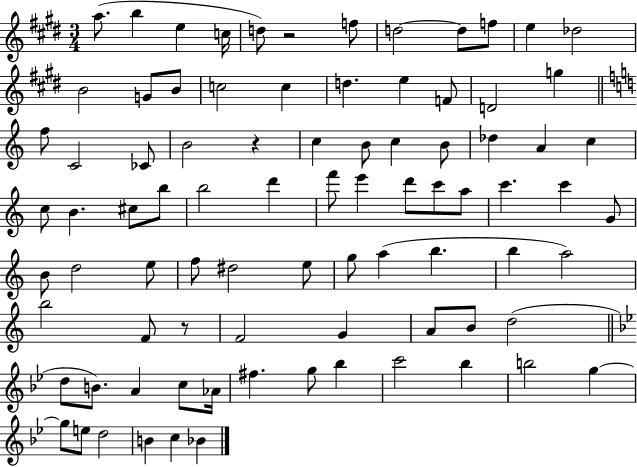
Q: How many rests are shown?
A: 3